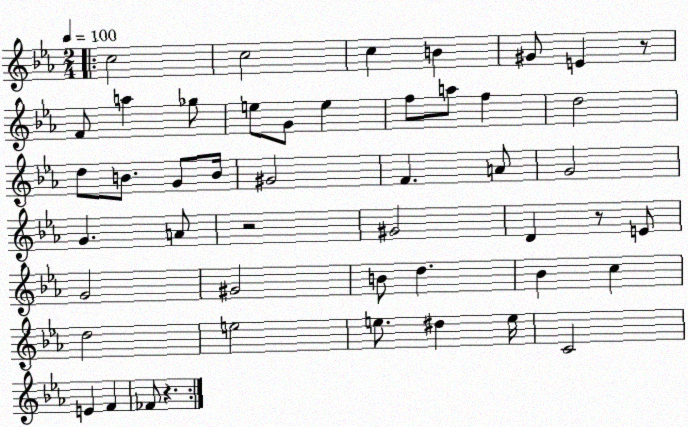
X:1
T:
M:2/4
L:1/8
Q:1/4=100
K:Eb
|: c4 | c4 | c2 =B2 | ^G =E2 z |
F =a2 _g | =e G =e2 | f =a f2 | d4 |
d =B3/2 G =B/2 | ^G4 | F3 =A | G4 |
G3 =A | z4 | ^G4 | D2 z =E |
G4 | ^G4 | =B d3 | B2 c2 |
d4 | =e4 | =e3/2 ^d2 =e/2 | C4 |
=E2 F2 | _F z3 :|